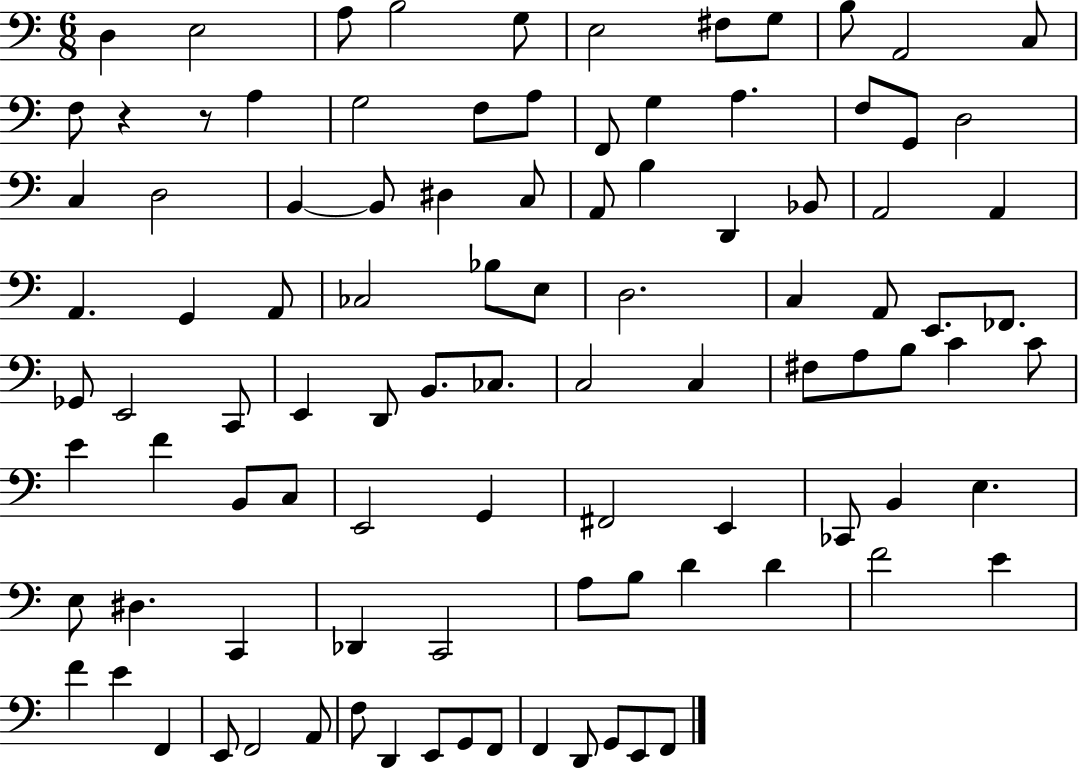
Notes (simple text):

D3/q E3/h A3/e B3/h G3/e E3/h F#3/e G3/e B3/e A2/h C3/e F3/e R/q R/e A3/q G3/h F3/e A3/e F2/e G3/q A3/q. F3/e G2/e D3/h C3/q D3/h B2/q B2/e D#3/q C3/e A2/e B3/q D2/q Bb2/e A2/h A2/q A2/q. G2/q A2/e Cb3/h Bb3/e E3/e D3/h. C3/q A2/e E2/e. Fb2/e. Gb2/e E2/h C2/e E2/q D2/e B2/e. Cb3/e. C3/h C3/q F#3/e A3/e B3/e C4/q C4/e E4/q F4/q B2/e C3/e E2/h G2/q F#2/h E2/q Cb2/e B2/q E3/q. E3/e D#3/q. C2/q Db2/q C2/h A3/e B3/e D4/q D4/q F4/h E4/q F4/q E4/q F2/q E2/e F2/h A2/e F3/e D2/q E2/e G2/e F2/e F2/q D2/e G2/e E2/e F2/e